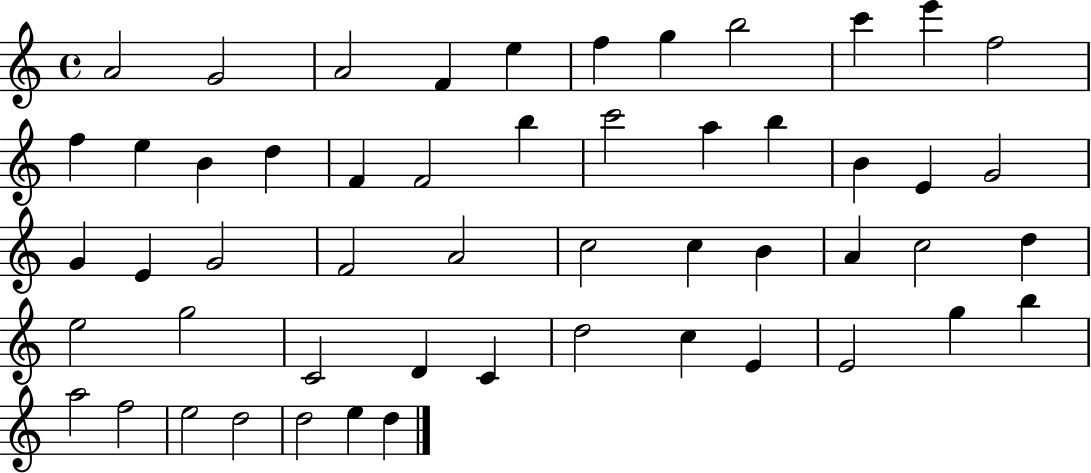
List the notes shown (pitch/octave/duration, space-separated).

A4/h G4/h A4/h F4/q E5/q F5/q G5/q B5/h C6/q E6/q F5/h F5/q E5/q B4/q D5/q F4/q F4/h B5/q C6/h A5/q B5/q B4/q E4/q G4/h G4/q E4/q G4/h F4/h A4/h C5/h C5/q B4/q A4/q C5/h D5/q E5/h G5/h C4/h D4/q C4/q D5/h C5/q E4/q E4/h G5/q B5/q A5/h F5/h E5/h D5/h D5/h E5/q D5/q